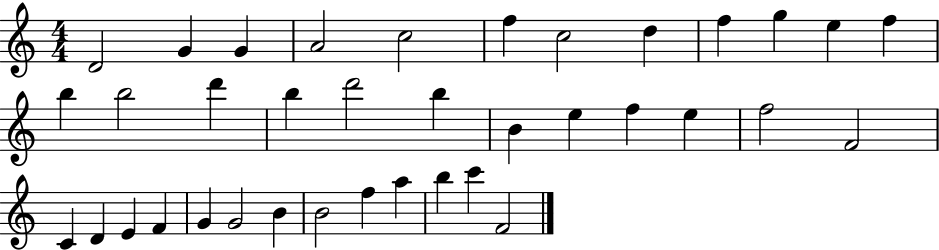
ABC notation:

X:1
T:
M:4/4
L:1/8
K:C
D4 G2 G2 | A4 c4 | f2 c4 d2 | f2 g2 e2 f2 |
b2 b4 d'2 | b2 d'4 b2 | B2 e2 f2 e2 | f4 F4 |
C2 D2 E2 F2 | G2 G4 B2 | B4 f2 a2 | b2 c'2 F4 |]